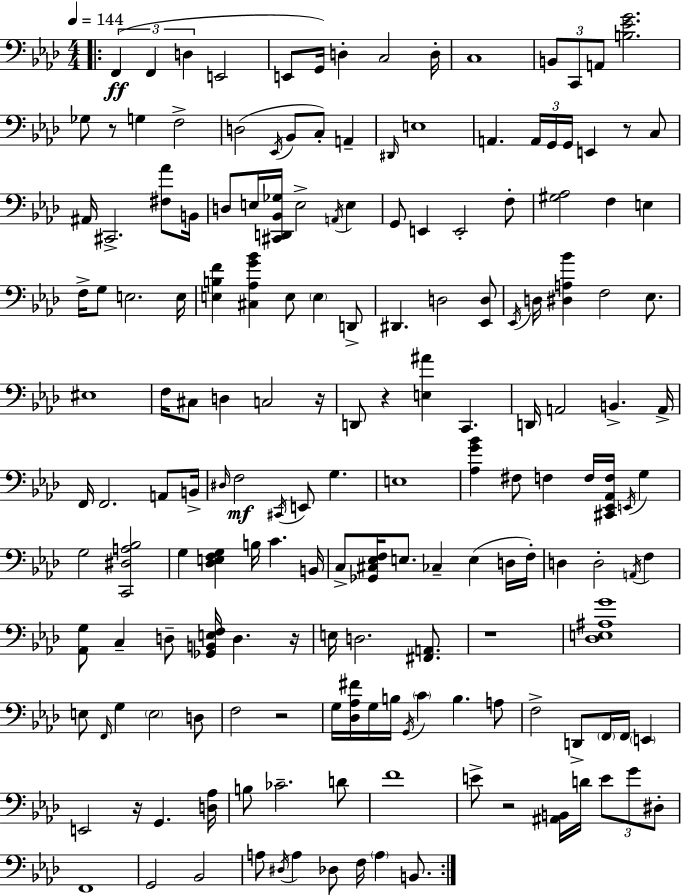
{
  \clef bass
  \numericTimeSignature
  \time 4/4
  \key aes \major
  \tempo 4 = 144
  \repeat volta 2 { \bar ".|:" \tuplet 3/2 { f,4(\ff f,4 d4 } e,2 | e,8 g,16) d4-. c2 d16-. | c1 | \tuplet 3/2 { b,8 c,8 a,8 } <b ees' g'>2. | \break ges8 r8 g4 f2-> | d2( \acciaccatura { ees,16 } bes,8 c8-.) a,4-- | \grace { dis,16 } e1 | a,4. \tuplet 3/2 { a,16 g,16 g,16 } e,4 r8 c8 | \break ais,16 cis,2.-> <fis aes'>8 b,16 | d8 e16 <cis, d, bes, ges>16 e2-> \acciaccatura { a,16 } e4 | g,8 e,4 e,2-. f8-. | <gis aes>2 f4 e4 | \break f16-> g8 e2. e16 | <e b f'>4 <cis aes g' bes'>4 e8 \parenthesize e4 d,8-> | dis,4. d2 <ees, d>8 | \acciaccatura { ees,16 } d16 <dis a bes'>4 f2 ees8. | \break eis1 | f16 cis8 d4 c2 r16 | d,8 r4 <e ais'>4 c,4. | d,16 a,2 b,4.-> a,16-> | \break f,16 f,2. a,8 b,16-> | \grace { dis16 } f2\mf \acciaccatura { cis,16 } e,8 g4. | e1 | <aes g' bes'>4 fis8 f4 f16 <cis, ees, aes, f>16 \acciaccatura { e,16 } g4 | \break g2 <c, dis a bes>2 | g4 <des e f g>4 b16 c'4. b,16 | c8-> <ges, cis ees f>16 e8. ces4-- e4( d16 f16-.) | d4 d2-. \acciaccatura { a,16 } f4 | \break <aes, g>8 c4-- d8-- <ges, b, e f>16 d4. r16 | e16 d2. <fis, a,>8. | r1 | <des e ais g'>1 | \break e8 \grace { f,16 } g4 \parenthesize e2 d8 | f2 r2 | g16 <des aes fis'>16 g16 b16 \acciaccatura { g,16 } \parenthesize c'4 b4. a8 | f2-> d,8-> \parenthesize f,16 f,16 \parenthesize e,4 | \break e,2 r16 g,4. <d aes>16 | b8 ces'2.-- d'8 | f'1 | e'8-> r2 <ais, b,>16 d'16 \tuplet 3/2 { e'8 g'8 dis8-. } | \break f,1 | g,2 bes,2 | a8 \acciaccatura { dis16 } a4 des8 f16 \parenthesize a4 b,8. | }
}